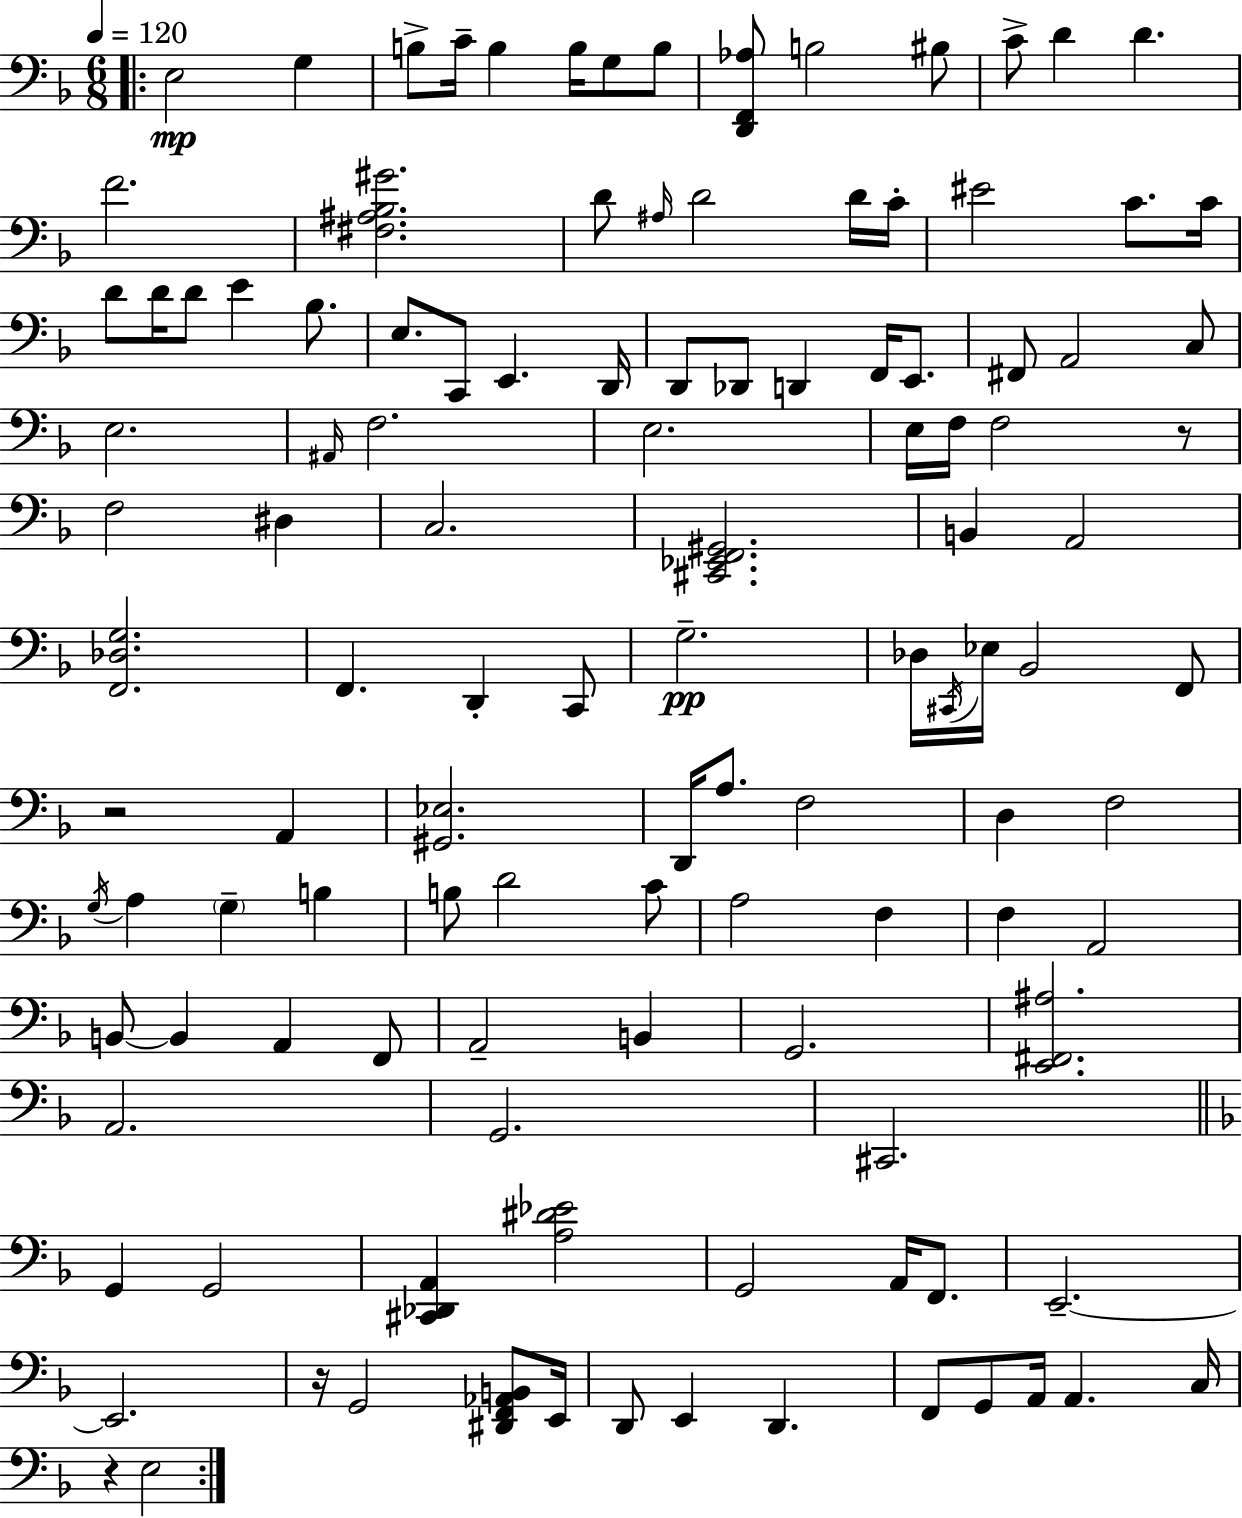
E3/h G3/q B3/e C4/s B3/q B3/s G3/e B3/e [D2,F2,Ab3]/e B3/h B#3/e C4/e D4/q D4/q. F4/h. [F#3,A#3,Bb3,G#4]/h. D4/e {A#3/s} D4/h D4/s C4/s E#4/h C4/e. C4/s D4/e D4/s D4/e E4/q Bb3/e. E3/e. C2/e E2/q. D2/s D2/e Db2/e D2/q F2/s E2/e. F#2/e A2/h C3/e E3/h. {A#2/s} F3/h. E3/h. E3/s F3/s F3/h R/e F3/h D#3/q C3/h. [C#2,Eb2,F2,G#2]/h. B2/q A2/h [F2,Db3,G3]/h. F2/q. D2/q C2/e G3/h. Db3/s {C#2/s} Eb3/s Bb2/h F2/e R/h A2/q [G#2,Eb3]/h. D2/s A3/e. F3/h D3/q F3/h {G3/s} A3/q G3/q B3/q B3/e D4/h C4/e A3/h F3/q F3/q A2/h B2/e B2/q A2/q F2/e A2/h B2/q G2/h. [E2,F#2,A#3]/h. A2/h. G2/h. C#2/h. G2/q G2/h [C#2,Db2,A2]/q [A3,D#4,Eb4]/h G2/h A2/s F2/e. E2/h. E2/h. R/s G2/h [D#2,F2,Ab2,B2]/e E2/s D2/e E2/q D2/q. F2/e G2/e A2/s A2/q. C3/s R/q E3/h